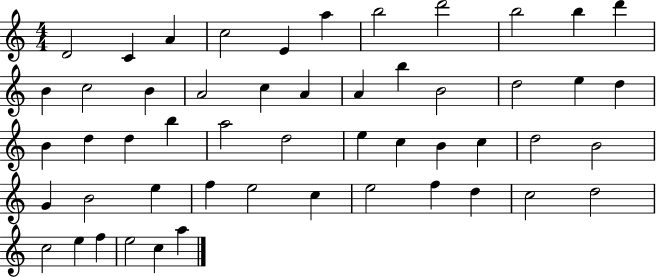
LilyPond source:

{
  \clef treble
  \numericTimeSignature
  \time 4/4
  \key c \major
  d'2 c'4 a'4 | c''2 e'4 a''4 | b''2 d'''2 | b''2 b''4 d'''4 | \break b'4 c''2 b'4 | a'2 c''4 a'4 | a'4 b''4 b'2 | d''2 e''4 d''4 | \break b'4 d''4 d''4 b''4 | a''2 d''2 | e''4 c''4 b'4 c''4 | d''2 b'2 | \break g'4 b'2 e''4 | f''4 e''2 c''4 | e''2 f''4 d''4 | c''2 d''2 | \break c''2 e''4 f''4 | e''2 c''4 a''4 | \bar "|."
}